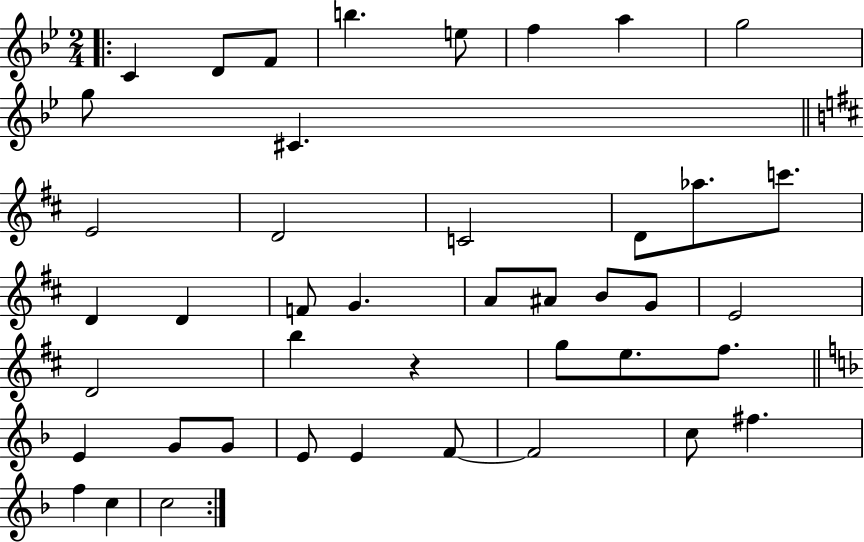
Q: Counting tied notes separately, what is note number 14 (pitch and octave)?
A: D4